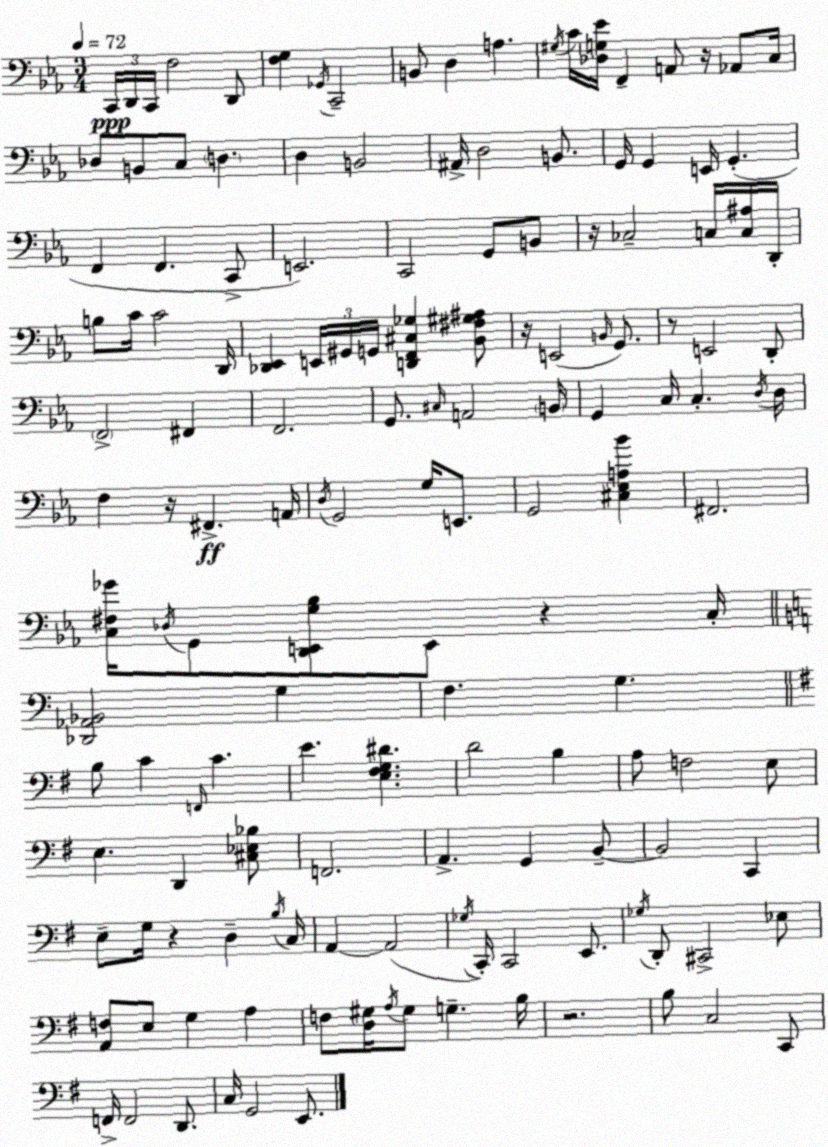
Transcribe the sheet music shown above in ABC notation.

X:1
T:
M:3/4
L:1/8
Q:1/4=72
K:Cm clef=bass
(3!ppp!C,,/2 D,,/2 C,,/2 F,4 D,, | [F,G,]2 {/_G,,/2} !tenuto!C,,4 | =B,, D,2 =A,3 | {/^G,/2} C/2 [_D,=G,E]/2 !tenuto!F,,2 =A,, z/2 _A,, C,/2 |
_D, =B,, C, =D,3 | D,2 =B,,4 | !accent!^A,,/2 D,4 =B,,3/2 | G,,/2 G,,2 =E,,/2 (.G,,3 |
F,,2 F,,3 !accent!C,, | =E,,6) | C,,4 G,, =B,, | z/2 !tenuto!_C,4 =C,/2 [=C,^A,]/2 .D,,/2 |
=B, C/2 C4 D,,/2 | [_D,,E,,]2 (3=E,,/2 ^G,,/2 =G,,/2 [=D,,F,,^C,_G,]2 [B,,^F,^G,^A,] | z/2 (=E,,4 {=B,,/2} G,,3/2) | z =E,,4 .D,, |
!accent!F,,4 ^F,,2 | F,,6 | G,,3/2 {^C,/2} =A,,4 =B,,/2 | G,,2 C,/2 .C,3 {/D,/2} D,/2 |
F,2 z/2 !ff!!accent!^F,,3 =A,,/2 | {/D,/2} G,,4 G,/2 =E,,3/2 | G,,4 [^C,E,=A,B]2 | ^F,,6 |
[C,^F,_G]/2 {/_D,/2} =G,, [=D,,=E,,=G,B,] =E,, z2 .C,/2 ||
K:C clef=bass
[_D,,_A,,_B,,]4 G,2 | F,3 G,3 ||
K:G clef=bass
B, C2 {=F,,/2} C3 | E3 [E,F,G,^D]3 | D4 B,2 | A, =F,4 E, |
E,3 D,,2 [^C,_E,_B,] | =F,,6 | !accent!A,,3 G,,2 !tenuto!B,,- | B,,4 C,,2 |
!tenuto!E, G,/2 z2 !tenuto!D,2 {/B,/2} C,/2 | A,,2- (A,,4 | {/_G,/2} .C,,/2) C,,4 E,,3/2 | {/_G,/2} .D,, !accent!^C,,4 _E, |
[A,,=F,] E, G,2 A,2 | =F, [D,^G,]/2 {/A,/2} ^G, !tenuto!=G,3 B,/2 | z6 | B, C,4 C,, |
!accent!=F,,/2 =F,,4 D,,3/2 | C,/2 G,,4 E,,3/2 |]